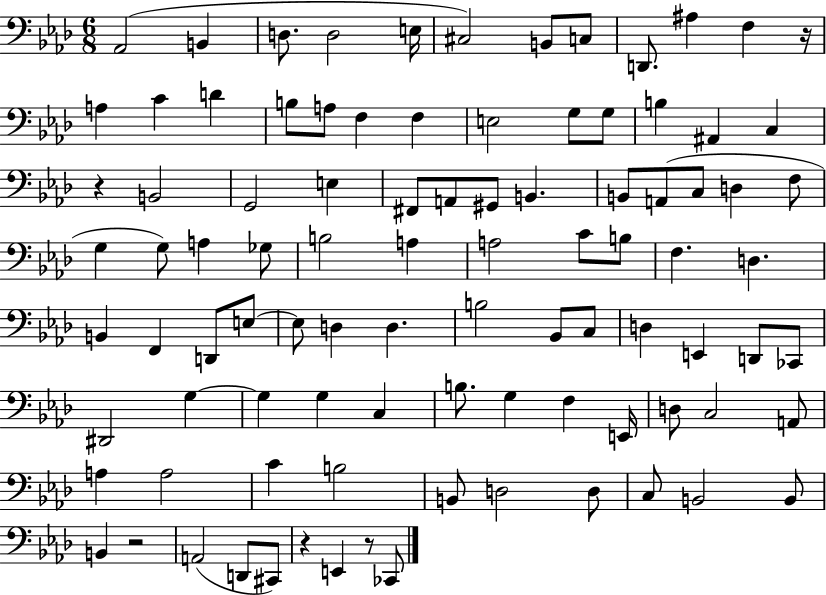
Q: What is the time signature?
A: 6/8